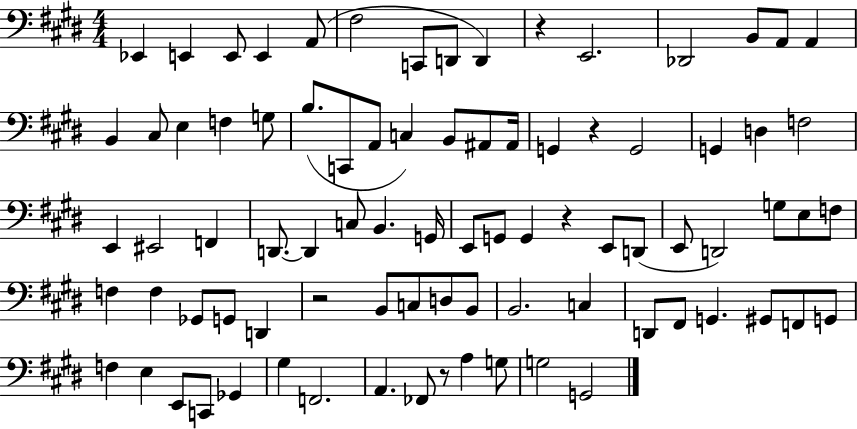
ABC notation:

X:1
T:
M:4/4
L:1/8
K:E clef=bass
_E,,2 =E,,2 =E,, =E,,2 (A,, | F,4 =C,, =D,, =D,,2) | z2 E,,6 | _D,,4 B,, A,, A,,2 |
B,,2 C, E,2 =F,2 =G, | (B,3/2 =C,, A,, =C,2) B,, ^A,, ^A,,/2 | =G,,2 z2 =G,,4 | =G,,2 =D,2 =F,4 |
E,,2 ^E,,4 =F,,2 | =D,,3/2- =D,,2 =C, B,,3 =G,,/2 | E,, =G,, =G,,2 z2 E,, (=D,, | E,, =D,,4) =G, E, =F, |
=F,2 =F,2 _G,, =G,, =D,,2 | z4 B,, =C, =D, B,, | B,,6 =C,2 | =D,, F,, =G,,3 ^G,, =F,, =G,, |
=F,2 E,2 E,, =C,, _G,,2 | G,2 =F,,6 | A,,3 _F,, z A,2 =G, | =G,4 =G,,4 |]